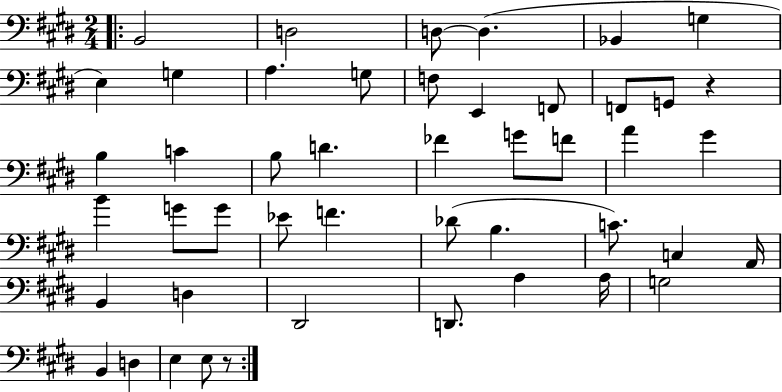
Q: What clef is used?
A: bass